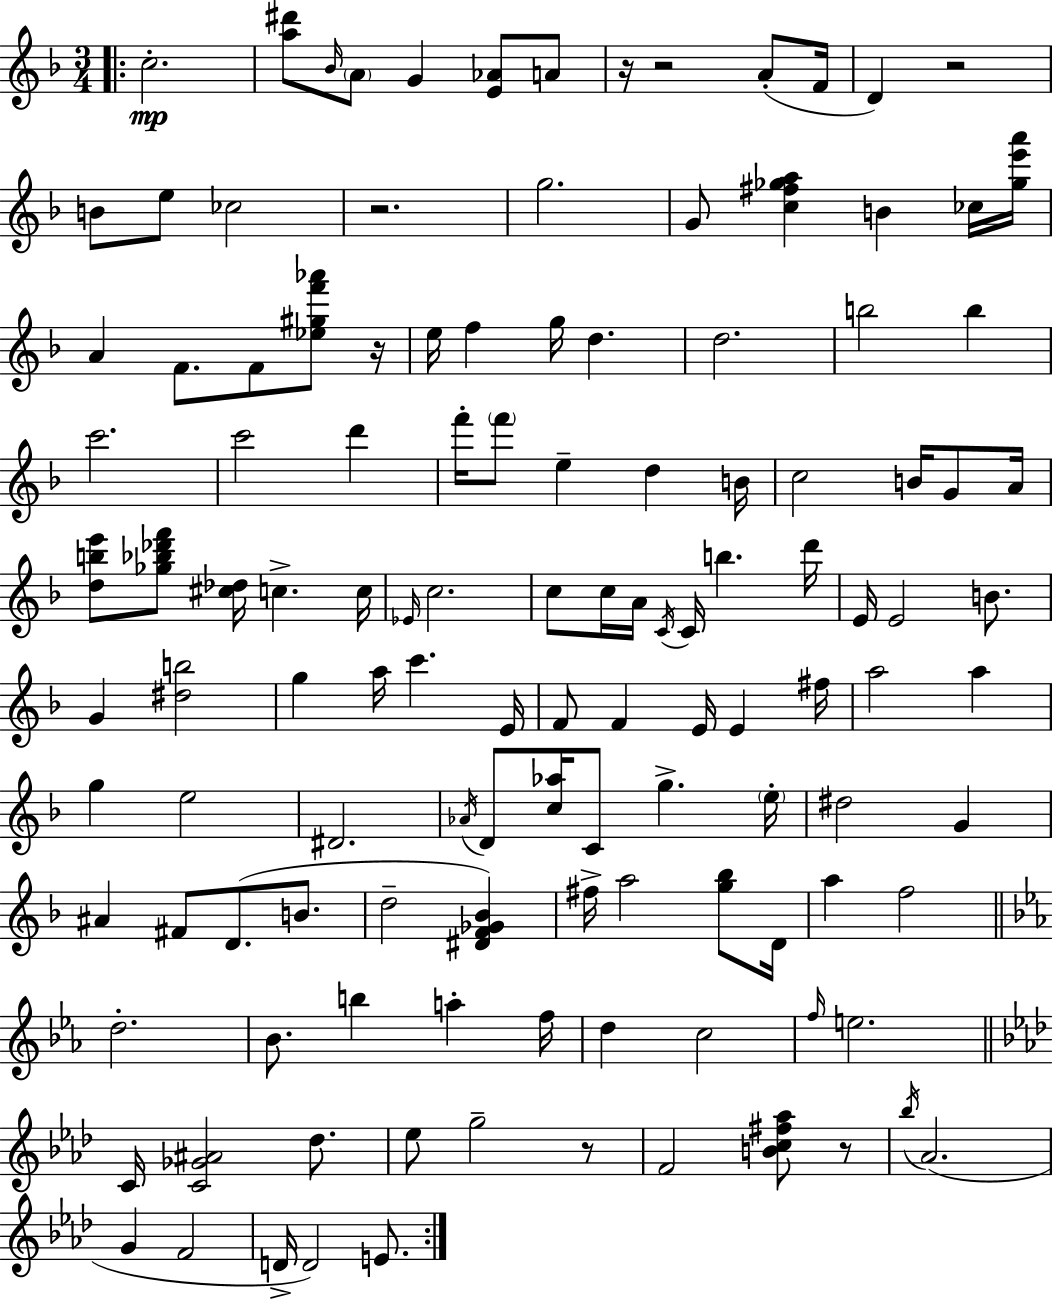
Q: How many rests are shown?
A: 7